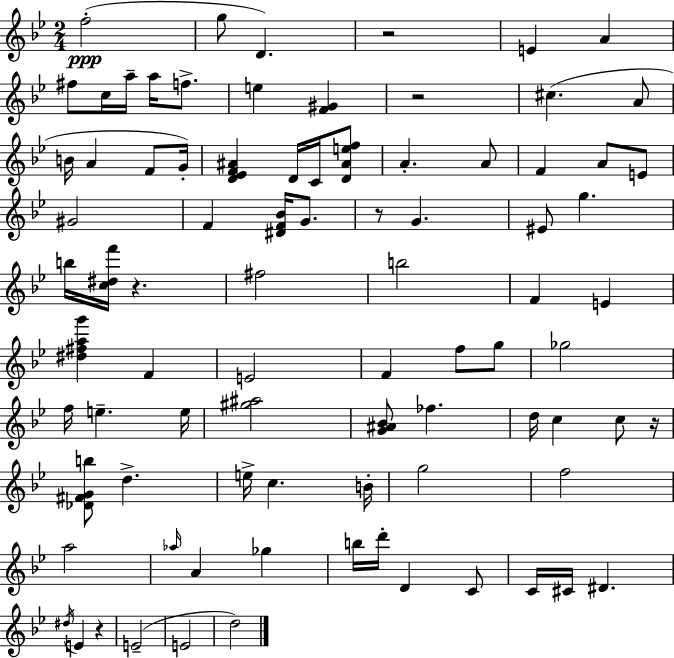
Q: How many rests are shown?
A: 6